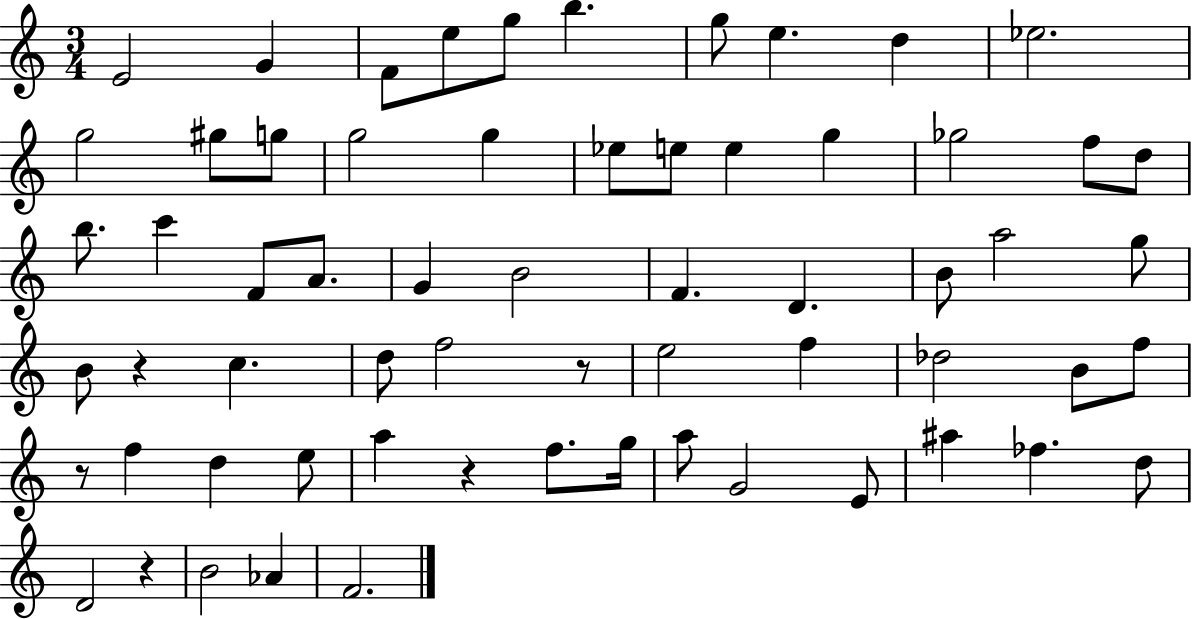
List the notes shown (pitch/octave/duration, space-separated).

E4/h G4/q F4/e E5/e G5/e B5/q. G5/e E5/q. D5/q Eb5/h. G5/h G#5/e G5/e G5/h G5/q Eb5/e E5/e E5/q G5/q Gb5/h F5/e D5/e B5/e. C6/q F4/e A4/e. G4/q B4/h F4/q. D4/q. B4/e A5/h G5/e B4/e R/q C5/q. D5/e F5/h R/e E5/h F5/q Db5/h B4/e F5/e R/e F5/q D5/q E5/e A5/q R/q F5/e. G5/s A5/e G4/h E4/e A#5/q Fb5/q. D5/e D4/h R/q B4/h Ab4/q F4/h.